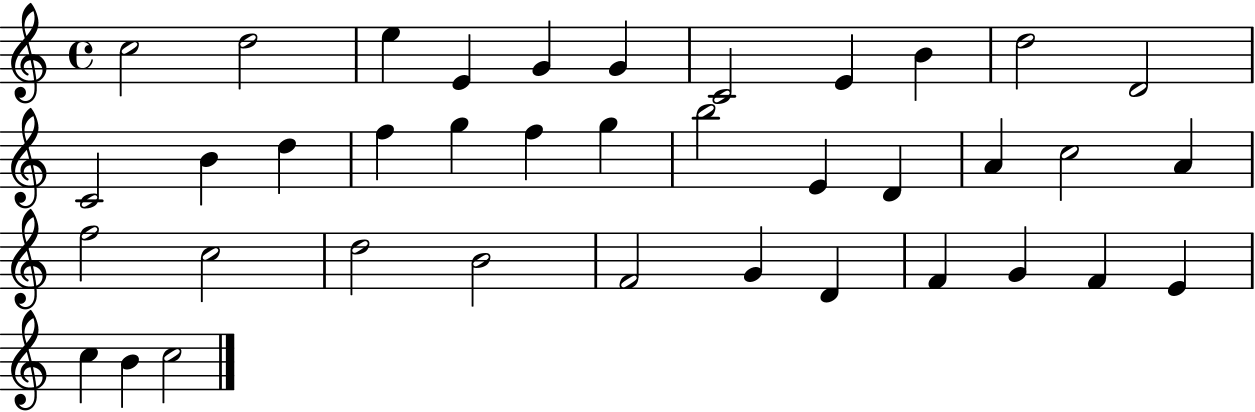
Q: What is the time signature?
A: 4/4